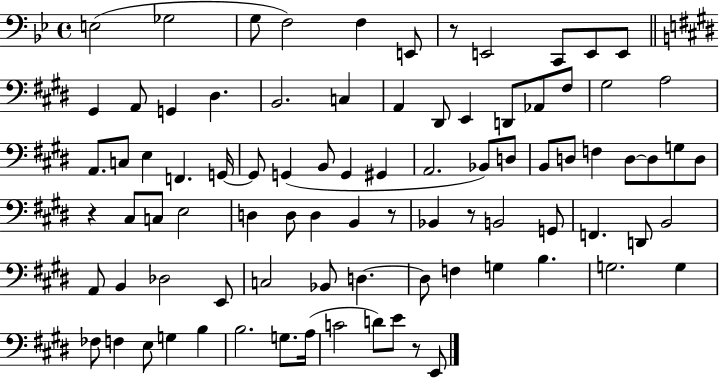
E3/h Gb3/h G3/e F3/h F3/q E2/e R/e E2/h C2/e E2/e E2/e G#2/q A2/e G2/q D#3/q. B2/h. C3/q A2/q D#2/e E2/q D2/e Ab2/e F#3/e G#3/h A3/h A2/e. C3/e E3/q F2/q. G2/s G2/e G2/q B2/e G2/q G#2/q A2/h. Bb2/e D3/e B2/e D3/e F3/q D3/e D3/e G3/e D3/e R/q C#3/e C3/e E3/h D3/q D3/e D3/q B2/q R/e Bb2/q R/e B2/h G2/e F2/q. D2/e B2/h A2/e B2/q Db3/h E2/e C3/h Bb2/e D3/q. D3/e F3/q G3/q B3/q. G3/h. G3/q Fb3/e F3/q E3/e G3/q B3/q B3/h. G3/e. A3/s C4/h D4/e E4/e R/e E2/e